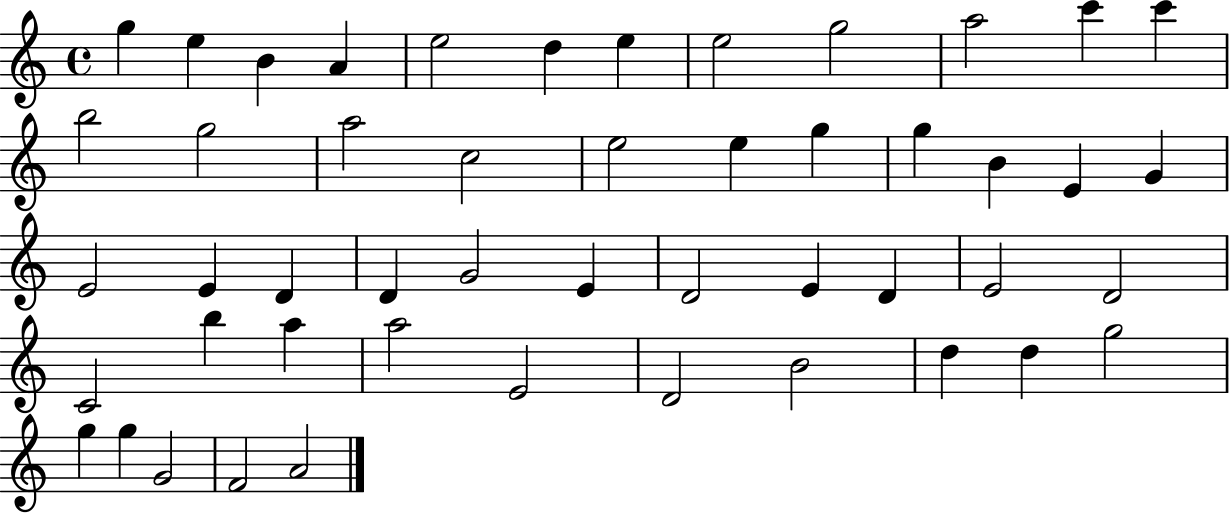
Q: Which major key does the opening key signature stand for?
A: C major